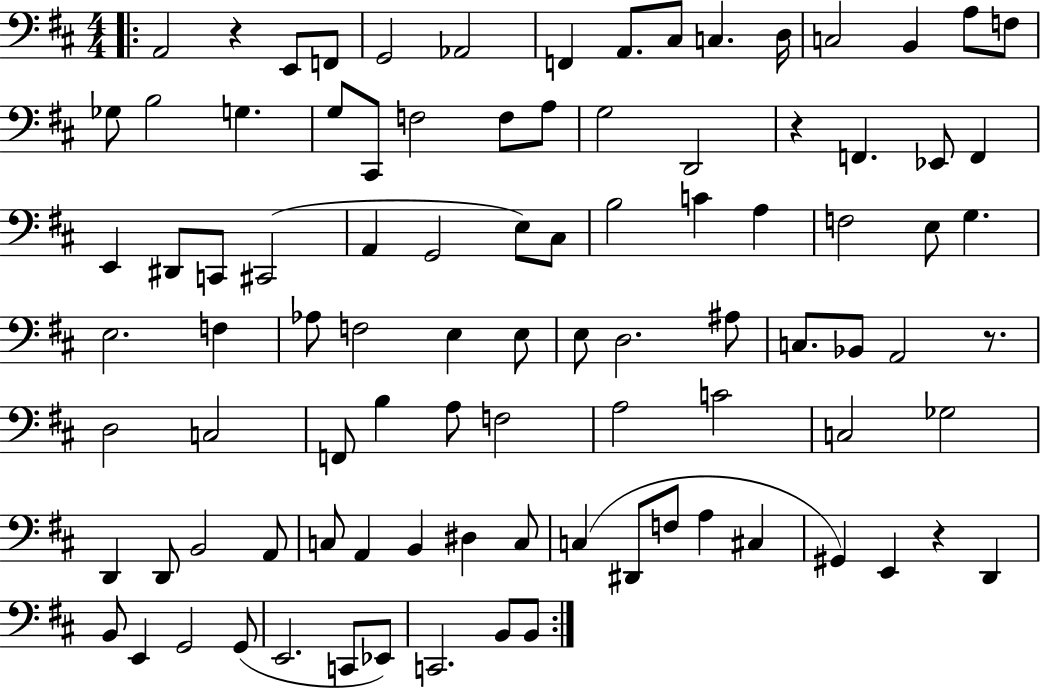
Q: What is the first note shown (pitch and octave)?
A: A2